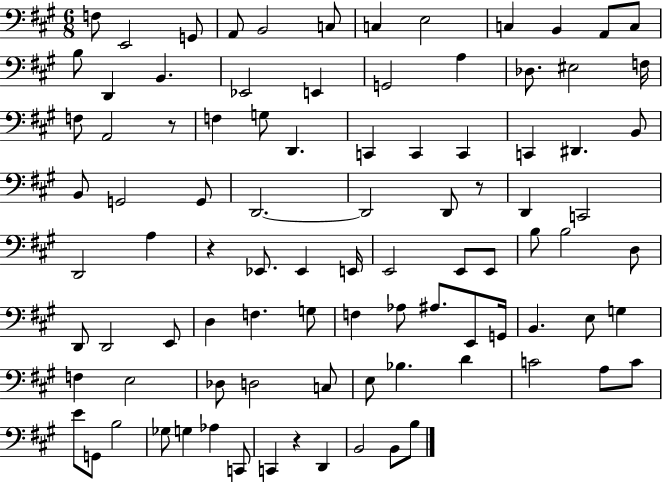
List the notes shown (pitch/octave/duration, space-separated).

F3/e E2/h G2/e A2/e B2/h C3/e C3/q E3/h C3/q B2/q A2/e C3/e B3/e D2/q B2/q. Eb2/h E2/q G2/h A3/q Db3/e. E#3/h F3/s F3/e A2/h R/e F3/q G3/e D2/q. C2/q C2/q C2/q C2/q D#2/q. B2/e B2/e G2/h G2/e D2/h. D2/h D2/e R/e D2/q C2/h D2/h A3/q R/q Eb2/e. Eb2/q E2/s E2/h E2/e E2/e B3/e B3/h D3/e D2/e D2/h E2/e D3/q F3/q. G3/e F3/q Ab3/e A#3/e. E2/e G2/s B2/q. E3/e G3/q F3/q E3/h Db3/e D3/h C3/e E3/e Bb3/q. D4/q C4/h A3/e C4/e E4/e G2/e B3/h Gb3/e G3/q Ab3/q C2/e C2/q R/q D2/q B2/h B2/e B3/e